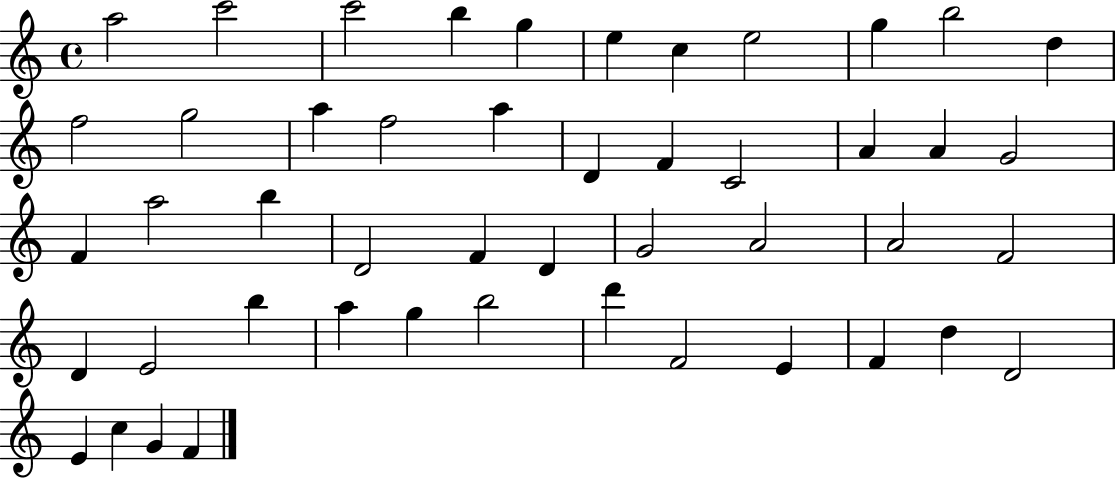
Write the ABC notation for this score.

X:1
T:
M:C
L:1/8
K:C
a4 c'4 | c'4 b2 g2 | e2 c2 e4 | g2 b4 d2 |
f4 g4 | a2 f4 a2 | D2 F2 C4 | A2 A2 G4 |
F2 a4 b2 | D4 F2 D2 | G4 A4 | A4 F4 |
D2 E4 b2 | a2 g2 b4 | d'2 F4 E2 | F2 d2 D4 |
E2 c2 G2 F2 |]